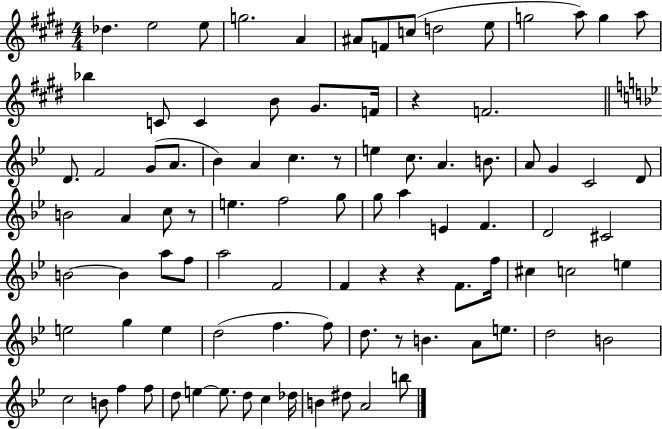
Db5/q. E5/h E5/e G5/h. A4/q A#4/e F4/e C5/e D5/h E5/e G5/h A5/e G5/q A5/e Bb5/q C4/e C4/q B4/e G#4/e. F4/s R/q F4/h. D4/e. F4/h G4/e A4/e. Bb4/q A4/q C5/q. R/e E5/q C5/e. A4/q. B4/e. A4/e G4/q C4/h D4/e B4/h A4/q C5/e R/e E5/q. F5/h G5/e G5/e A5/q E4/q F4/q. D4/h C#4/h B4/h B4/q A5/e F5/e A5/h F4/h F4/q R/q R/q F4/e. F5/s C#5/q C5/h E5/q E5/h G5/q E5/q D5/h F5/q. F5/e D5/e. R/e B4/q. A4/e E5/e. D5/h B4/h C5/h B4/e F5/q F5/e D5/e E5/q E5/e. D5/e C5/q Db5/s B4/q D#5/e A4/h B5/e